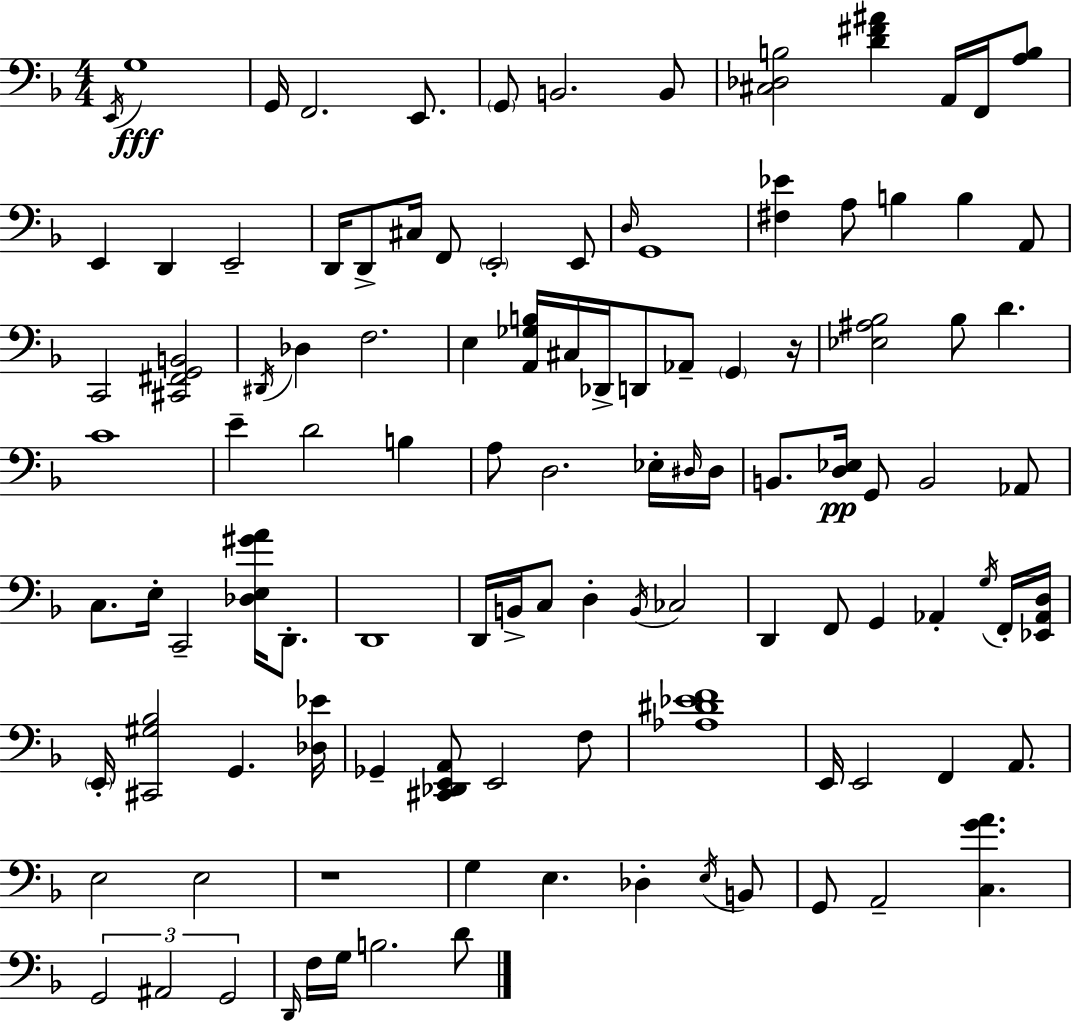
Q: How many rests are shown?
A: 2